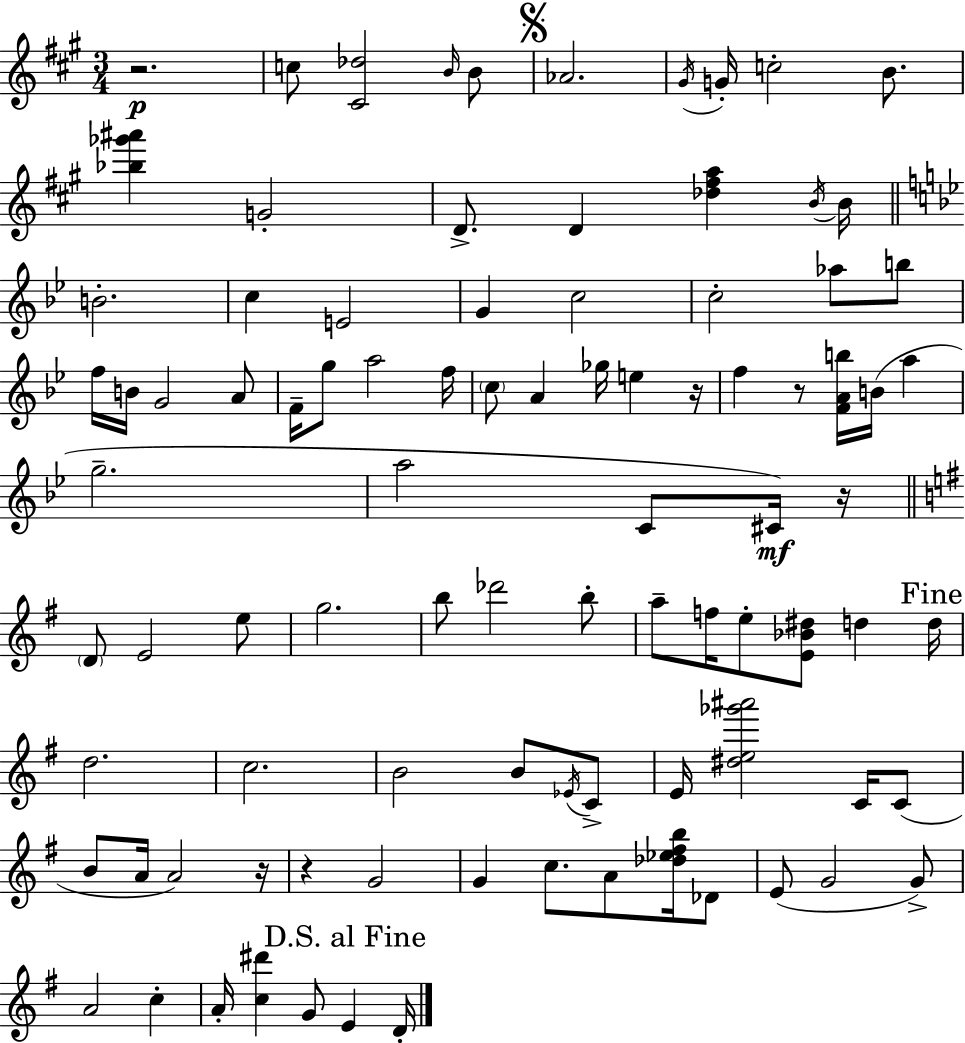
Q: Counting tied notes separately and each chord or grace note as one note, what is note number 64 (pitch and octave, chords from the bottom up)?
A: E4